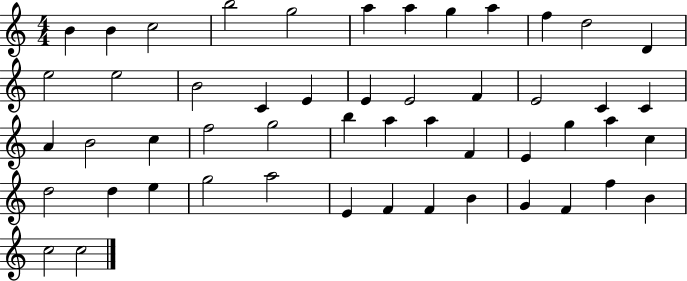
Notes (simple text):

B4/q B4/q C5/h B5/h G5/h A5/q A5/q G5/q A5/q F5/q D5/h D4/q E5/h E5/h B4/h C4/q E4/q E4/q E4/h F4/q E4/h C4/q C4/q A4/q B4/h C5/q F5/h G5/h B5/q A5/q A5/q F4/q E4/q G5/q A5/q C5/q D5/h D5/q E5/q G5/h A5/h E4/q F4/q F4/q B4/q G4/q F4/q F5/q B4/q C5/h C5/h